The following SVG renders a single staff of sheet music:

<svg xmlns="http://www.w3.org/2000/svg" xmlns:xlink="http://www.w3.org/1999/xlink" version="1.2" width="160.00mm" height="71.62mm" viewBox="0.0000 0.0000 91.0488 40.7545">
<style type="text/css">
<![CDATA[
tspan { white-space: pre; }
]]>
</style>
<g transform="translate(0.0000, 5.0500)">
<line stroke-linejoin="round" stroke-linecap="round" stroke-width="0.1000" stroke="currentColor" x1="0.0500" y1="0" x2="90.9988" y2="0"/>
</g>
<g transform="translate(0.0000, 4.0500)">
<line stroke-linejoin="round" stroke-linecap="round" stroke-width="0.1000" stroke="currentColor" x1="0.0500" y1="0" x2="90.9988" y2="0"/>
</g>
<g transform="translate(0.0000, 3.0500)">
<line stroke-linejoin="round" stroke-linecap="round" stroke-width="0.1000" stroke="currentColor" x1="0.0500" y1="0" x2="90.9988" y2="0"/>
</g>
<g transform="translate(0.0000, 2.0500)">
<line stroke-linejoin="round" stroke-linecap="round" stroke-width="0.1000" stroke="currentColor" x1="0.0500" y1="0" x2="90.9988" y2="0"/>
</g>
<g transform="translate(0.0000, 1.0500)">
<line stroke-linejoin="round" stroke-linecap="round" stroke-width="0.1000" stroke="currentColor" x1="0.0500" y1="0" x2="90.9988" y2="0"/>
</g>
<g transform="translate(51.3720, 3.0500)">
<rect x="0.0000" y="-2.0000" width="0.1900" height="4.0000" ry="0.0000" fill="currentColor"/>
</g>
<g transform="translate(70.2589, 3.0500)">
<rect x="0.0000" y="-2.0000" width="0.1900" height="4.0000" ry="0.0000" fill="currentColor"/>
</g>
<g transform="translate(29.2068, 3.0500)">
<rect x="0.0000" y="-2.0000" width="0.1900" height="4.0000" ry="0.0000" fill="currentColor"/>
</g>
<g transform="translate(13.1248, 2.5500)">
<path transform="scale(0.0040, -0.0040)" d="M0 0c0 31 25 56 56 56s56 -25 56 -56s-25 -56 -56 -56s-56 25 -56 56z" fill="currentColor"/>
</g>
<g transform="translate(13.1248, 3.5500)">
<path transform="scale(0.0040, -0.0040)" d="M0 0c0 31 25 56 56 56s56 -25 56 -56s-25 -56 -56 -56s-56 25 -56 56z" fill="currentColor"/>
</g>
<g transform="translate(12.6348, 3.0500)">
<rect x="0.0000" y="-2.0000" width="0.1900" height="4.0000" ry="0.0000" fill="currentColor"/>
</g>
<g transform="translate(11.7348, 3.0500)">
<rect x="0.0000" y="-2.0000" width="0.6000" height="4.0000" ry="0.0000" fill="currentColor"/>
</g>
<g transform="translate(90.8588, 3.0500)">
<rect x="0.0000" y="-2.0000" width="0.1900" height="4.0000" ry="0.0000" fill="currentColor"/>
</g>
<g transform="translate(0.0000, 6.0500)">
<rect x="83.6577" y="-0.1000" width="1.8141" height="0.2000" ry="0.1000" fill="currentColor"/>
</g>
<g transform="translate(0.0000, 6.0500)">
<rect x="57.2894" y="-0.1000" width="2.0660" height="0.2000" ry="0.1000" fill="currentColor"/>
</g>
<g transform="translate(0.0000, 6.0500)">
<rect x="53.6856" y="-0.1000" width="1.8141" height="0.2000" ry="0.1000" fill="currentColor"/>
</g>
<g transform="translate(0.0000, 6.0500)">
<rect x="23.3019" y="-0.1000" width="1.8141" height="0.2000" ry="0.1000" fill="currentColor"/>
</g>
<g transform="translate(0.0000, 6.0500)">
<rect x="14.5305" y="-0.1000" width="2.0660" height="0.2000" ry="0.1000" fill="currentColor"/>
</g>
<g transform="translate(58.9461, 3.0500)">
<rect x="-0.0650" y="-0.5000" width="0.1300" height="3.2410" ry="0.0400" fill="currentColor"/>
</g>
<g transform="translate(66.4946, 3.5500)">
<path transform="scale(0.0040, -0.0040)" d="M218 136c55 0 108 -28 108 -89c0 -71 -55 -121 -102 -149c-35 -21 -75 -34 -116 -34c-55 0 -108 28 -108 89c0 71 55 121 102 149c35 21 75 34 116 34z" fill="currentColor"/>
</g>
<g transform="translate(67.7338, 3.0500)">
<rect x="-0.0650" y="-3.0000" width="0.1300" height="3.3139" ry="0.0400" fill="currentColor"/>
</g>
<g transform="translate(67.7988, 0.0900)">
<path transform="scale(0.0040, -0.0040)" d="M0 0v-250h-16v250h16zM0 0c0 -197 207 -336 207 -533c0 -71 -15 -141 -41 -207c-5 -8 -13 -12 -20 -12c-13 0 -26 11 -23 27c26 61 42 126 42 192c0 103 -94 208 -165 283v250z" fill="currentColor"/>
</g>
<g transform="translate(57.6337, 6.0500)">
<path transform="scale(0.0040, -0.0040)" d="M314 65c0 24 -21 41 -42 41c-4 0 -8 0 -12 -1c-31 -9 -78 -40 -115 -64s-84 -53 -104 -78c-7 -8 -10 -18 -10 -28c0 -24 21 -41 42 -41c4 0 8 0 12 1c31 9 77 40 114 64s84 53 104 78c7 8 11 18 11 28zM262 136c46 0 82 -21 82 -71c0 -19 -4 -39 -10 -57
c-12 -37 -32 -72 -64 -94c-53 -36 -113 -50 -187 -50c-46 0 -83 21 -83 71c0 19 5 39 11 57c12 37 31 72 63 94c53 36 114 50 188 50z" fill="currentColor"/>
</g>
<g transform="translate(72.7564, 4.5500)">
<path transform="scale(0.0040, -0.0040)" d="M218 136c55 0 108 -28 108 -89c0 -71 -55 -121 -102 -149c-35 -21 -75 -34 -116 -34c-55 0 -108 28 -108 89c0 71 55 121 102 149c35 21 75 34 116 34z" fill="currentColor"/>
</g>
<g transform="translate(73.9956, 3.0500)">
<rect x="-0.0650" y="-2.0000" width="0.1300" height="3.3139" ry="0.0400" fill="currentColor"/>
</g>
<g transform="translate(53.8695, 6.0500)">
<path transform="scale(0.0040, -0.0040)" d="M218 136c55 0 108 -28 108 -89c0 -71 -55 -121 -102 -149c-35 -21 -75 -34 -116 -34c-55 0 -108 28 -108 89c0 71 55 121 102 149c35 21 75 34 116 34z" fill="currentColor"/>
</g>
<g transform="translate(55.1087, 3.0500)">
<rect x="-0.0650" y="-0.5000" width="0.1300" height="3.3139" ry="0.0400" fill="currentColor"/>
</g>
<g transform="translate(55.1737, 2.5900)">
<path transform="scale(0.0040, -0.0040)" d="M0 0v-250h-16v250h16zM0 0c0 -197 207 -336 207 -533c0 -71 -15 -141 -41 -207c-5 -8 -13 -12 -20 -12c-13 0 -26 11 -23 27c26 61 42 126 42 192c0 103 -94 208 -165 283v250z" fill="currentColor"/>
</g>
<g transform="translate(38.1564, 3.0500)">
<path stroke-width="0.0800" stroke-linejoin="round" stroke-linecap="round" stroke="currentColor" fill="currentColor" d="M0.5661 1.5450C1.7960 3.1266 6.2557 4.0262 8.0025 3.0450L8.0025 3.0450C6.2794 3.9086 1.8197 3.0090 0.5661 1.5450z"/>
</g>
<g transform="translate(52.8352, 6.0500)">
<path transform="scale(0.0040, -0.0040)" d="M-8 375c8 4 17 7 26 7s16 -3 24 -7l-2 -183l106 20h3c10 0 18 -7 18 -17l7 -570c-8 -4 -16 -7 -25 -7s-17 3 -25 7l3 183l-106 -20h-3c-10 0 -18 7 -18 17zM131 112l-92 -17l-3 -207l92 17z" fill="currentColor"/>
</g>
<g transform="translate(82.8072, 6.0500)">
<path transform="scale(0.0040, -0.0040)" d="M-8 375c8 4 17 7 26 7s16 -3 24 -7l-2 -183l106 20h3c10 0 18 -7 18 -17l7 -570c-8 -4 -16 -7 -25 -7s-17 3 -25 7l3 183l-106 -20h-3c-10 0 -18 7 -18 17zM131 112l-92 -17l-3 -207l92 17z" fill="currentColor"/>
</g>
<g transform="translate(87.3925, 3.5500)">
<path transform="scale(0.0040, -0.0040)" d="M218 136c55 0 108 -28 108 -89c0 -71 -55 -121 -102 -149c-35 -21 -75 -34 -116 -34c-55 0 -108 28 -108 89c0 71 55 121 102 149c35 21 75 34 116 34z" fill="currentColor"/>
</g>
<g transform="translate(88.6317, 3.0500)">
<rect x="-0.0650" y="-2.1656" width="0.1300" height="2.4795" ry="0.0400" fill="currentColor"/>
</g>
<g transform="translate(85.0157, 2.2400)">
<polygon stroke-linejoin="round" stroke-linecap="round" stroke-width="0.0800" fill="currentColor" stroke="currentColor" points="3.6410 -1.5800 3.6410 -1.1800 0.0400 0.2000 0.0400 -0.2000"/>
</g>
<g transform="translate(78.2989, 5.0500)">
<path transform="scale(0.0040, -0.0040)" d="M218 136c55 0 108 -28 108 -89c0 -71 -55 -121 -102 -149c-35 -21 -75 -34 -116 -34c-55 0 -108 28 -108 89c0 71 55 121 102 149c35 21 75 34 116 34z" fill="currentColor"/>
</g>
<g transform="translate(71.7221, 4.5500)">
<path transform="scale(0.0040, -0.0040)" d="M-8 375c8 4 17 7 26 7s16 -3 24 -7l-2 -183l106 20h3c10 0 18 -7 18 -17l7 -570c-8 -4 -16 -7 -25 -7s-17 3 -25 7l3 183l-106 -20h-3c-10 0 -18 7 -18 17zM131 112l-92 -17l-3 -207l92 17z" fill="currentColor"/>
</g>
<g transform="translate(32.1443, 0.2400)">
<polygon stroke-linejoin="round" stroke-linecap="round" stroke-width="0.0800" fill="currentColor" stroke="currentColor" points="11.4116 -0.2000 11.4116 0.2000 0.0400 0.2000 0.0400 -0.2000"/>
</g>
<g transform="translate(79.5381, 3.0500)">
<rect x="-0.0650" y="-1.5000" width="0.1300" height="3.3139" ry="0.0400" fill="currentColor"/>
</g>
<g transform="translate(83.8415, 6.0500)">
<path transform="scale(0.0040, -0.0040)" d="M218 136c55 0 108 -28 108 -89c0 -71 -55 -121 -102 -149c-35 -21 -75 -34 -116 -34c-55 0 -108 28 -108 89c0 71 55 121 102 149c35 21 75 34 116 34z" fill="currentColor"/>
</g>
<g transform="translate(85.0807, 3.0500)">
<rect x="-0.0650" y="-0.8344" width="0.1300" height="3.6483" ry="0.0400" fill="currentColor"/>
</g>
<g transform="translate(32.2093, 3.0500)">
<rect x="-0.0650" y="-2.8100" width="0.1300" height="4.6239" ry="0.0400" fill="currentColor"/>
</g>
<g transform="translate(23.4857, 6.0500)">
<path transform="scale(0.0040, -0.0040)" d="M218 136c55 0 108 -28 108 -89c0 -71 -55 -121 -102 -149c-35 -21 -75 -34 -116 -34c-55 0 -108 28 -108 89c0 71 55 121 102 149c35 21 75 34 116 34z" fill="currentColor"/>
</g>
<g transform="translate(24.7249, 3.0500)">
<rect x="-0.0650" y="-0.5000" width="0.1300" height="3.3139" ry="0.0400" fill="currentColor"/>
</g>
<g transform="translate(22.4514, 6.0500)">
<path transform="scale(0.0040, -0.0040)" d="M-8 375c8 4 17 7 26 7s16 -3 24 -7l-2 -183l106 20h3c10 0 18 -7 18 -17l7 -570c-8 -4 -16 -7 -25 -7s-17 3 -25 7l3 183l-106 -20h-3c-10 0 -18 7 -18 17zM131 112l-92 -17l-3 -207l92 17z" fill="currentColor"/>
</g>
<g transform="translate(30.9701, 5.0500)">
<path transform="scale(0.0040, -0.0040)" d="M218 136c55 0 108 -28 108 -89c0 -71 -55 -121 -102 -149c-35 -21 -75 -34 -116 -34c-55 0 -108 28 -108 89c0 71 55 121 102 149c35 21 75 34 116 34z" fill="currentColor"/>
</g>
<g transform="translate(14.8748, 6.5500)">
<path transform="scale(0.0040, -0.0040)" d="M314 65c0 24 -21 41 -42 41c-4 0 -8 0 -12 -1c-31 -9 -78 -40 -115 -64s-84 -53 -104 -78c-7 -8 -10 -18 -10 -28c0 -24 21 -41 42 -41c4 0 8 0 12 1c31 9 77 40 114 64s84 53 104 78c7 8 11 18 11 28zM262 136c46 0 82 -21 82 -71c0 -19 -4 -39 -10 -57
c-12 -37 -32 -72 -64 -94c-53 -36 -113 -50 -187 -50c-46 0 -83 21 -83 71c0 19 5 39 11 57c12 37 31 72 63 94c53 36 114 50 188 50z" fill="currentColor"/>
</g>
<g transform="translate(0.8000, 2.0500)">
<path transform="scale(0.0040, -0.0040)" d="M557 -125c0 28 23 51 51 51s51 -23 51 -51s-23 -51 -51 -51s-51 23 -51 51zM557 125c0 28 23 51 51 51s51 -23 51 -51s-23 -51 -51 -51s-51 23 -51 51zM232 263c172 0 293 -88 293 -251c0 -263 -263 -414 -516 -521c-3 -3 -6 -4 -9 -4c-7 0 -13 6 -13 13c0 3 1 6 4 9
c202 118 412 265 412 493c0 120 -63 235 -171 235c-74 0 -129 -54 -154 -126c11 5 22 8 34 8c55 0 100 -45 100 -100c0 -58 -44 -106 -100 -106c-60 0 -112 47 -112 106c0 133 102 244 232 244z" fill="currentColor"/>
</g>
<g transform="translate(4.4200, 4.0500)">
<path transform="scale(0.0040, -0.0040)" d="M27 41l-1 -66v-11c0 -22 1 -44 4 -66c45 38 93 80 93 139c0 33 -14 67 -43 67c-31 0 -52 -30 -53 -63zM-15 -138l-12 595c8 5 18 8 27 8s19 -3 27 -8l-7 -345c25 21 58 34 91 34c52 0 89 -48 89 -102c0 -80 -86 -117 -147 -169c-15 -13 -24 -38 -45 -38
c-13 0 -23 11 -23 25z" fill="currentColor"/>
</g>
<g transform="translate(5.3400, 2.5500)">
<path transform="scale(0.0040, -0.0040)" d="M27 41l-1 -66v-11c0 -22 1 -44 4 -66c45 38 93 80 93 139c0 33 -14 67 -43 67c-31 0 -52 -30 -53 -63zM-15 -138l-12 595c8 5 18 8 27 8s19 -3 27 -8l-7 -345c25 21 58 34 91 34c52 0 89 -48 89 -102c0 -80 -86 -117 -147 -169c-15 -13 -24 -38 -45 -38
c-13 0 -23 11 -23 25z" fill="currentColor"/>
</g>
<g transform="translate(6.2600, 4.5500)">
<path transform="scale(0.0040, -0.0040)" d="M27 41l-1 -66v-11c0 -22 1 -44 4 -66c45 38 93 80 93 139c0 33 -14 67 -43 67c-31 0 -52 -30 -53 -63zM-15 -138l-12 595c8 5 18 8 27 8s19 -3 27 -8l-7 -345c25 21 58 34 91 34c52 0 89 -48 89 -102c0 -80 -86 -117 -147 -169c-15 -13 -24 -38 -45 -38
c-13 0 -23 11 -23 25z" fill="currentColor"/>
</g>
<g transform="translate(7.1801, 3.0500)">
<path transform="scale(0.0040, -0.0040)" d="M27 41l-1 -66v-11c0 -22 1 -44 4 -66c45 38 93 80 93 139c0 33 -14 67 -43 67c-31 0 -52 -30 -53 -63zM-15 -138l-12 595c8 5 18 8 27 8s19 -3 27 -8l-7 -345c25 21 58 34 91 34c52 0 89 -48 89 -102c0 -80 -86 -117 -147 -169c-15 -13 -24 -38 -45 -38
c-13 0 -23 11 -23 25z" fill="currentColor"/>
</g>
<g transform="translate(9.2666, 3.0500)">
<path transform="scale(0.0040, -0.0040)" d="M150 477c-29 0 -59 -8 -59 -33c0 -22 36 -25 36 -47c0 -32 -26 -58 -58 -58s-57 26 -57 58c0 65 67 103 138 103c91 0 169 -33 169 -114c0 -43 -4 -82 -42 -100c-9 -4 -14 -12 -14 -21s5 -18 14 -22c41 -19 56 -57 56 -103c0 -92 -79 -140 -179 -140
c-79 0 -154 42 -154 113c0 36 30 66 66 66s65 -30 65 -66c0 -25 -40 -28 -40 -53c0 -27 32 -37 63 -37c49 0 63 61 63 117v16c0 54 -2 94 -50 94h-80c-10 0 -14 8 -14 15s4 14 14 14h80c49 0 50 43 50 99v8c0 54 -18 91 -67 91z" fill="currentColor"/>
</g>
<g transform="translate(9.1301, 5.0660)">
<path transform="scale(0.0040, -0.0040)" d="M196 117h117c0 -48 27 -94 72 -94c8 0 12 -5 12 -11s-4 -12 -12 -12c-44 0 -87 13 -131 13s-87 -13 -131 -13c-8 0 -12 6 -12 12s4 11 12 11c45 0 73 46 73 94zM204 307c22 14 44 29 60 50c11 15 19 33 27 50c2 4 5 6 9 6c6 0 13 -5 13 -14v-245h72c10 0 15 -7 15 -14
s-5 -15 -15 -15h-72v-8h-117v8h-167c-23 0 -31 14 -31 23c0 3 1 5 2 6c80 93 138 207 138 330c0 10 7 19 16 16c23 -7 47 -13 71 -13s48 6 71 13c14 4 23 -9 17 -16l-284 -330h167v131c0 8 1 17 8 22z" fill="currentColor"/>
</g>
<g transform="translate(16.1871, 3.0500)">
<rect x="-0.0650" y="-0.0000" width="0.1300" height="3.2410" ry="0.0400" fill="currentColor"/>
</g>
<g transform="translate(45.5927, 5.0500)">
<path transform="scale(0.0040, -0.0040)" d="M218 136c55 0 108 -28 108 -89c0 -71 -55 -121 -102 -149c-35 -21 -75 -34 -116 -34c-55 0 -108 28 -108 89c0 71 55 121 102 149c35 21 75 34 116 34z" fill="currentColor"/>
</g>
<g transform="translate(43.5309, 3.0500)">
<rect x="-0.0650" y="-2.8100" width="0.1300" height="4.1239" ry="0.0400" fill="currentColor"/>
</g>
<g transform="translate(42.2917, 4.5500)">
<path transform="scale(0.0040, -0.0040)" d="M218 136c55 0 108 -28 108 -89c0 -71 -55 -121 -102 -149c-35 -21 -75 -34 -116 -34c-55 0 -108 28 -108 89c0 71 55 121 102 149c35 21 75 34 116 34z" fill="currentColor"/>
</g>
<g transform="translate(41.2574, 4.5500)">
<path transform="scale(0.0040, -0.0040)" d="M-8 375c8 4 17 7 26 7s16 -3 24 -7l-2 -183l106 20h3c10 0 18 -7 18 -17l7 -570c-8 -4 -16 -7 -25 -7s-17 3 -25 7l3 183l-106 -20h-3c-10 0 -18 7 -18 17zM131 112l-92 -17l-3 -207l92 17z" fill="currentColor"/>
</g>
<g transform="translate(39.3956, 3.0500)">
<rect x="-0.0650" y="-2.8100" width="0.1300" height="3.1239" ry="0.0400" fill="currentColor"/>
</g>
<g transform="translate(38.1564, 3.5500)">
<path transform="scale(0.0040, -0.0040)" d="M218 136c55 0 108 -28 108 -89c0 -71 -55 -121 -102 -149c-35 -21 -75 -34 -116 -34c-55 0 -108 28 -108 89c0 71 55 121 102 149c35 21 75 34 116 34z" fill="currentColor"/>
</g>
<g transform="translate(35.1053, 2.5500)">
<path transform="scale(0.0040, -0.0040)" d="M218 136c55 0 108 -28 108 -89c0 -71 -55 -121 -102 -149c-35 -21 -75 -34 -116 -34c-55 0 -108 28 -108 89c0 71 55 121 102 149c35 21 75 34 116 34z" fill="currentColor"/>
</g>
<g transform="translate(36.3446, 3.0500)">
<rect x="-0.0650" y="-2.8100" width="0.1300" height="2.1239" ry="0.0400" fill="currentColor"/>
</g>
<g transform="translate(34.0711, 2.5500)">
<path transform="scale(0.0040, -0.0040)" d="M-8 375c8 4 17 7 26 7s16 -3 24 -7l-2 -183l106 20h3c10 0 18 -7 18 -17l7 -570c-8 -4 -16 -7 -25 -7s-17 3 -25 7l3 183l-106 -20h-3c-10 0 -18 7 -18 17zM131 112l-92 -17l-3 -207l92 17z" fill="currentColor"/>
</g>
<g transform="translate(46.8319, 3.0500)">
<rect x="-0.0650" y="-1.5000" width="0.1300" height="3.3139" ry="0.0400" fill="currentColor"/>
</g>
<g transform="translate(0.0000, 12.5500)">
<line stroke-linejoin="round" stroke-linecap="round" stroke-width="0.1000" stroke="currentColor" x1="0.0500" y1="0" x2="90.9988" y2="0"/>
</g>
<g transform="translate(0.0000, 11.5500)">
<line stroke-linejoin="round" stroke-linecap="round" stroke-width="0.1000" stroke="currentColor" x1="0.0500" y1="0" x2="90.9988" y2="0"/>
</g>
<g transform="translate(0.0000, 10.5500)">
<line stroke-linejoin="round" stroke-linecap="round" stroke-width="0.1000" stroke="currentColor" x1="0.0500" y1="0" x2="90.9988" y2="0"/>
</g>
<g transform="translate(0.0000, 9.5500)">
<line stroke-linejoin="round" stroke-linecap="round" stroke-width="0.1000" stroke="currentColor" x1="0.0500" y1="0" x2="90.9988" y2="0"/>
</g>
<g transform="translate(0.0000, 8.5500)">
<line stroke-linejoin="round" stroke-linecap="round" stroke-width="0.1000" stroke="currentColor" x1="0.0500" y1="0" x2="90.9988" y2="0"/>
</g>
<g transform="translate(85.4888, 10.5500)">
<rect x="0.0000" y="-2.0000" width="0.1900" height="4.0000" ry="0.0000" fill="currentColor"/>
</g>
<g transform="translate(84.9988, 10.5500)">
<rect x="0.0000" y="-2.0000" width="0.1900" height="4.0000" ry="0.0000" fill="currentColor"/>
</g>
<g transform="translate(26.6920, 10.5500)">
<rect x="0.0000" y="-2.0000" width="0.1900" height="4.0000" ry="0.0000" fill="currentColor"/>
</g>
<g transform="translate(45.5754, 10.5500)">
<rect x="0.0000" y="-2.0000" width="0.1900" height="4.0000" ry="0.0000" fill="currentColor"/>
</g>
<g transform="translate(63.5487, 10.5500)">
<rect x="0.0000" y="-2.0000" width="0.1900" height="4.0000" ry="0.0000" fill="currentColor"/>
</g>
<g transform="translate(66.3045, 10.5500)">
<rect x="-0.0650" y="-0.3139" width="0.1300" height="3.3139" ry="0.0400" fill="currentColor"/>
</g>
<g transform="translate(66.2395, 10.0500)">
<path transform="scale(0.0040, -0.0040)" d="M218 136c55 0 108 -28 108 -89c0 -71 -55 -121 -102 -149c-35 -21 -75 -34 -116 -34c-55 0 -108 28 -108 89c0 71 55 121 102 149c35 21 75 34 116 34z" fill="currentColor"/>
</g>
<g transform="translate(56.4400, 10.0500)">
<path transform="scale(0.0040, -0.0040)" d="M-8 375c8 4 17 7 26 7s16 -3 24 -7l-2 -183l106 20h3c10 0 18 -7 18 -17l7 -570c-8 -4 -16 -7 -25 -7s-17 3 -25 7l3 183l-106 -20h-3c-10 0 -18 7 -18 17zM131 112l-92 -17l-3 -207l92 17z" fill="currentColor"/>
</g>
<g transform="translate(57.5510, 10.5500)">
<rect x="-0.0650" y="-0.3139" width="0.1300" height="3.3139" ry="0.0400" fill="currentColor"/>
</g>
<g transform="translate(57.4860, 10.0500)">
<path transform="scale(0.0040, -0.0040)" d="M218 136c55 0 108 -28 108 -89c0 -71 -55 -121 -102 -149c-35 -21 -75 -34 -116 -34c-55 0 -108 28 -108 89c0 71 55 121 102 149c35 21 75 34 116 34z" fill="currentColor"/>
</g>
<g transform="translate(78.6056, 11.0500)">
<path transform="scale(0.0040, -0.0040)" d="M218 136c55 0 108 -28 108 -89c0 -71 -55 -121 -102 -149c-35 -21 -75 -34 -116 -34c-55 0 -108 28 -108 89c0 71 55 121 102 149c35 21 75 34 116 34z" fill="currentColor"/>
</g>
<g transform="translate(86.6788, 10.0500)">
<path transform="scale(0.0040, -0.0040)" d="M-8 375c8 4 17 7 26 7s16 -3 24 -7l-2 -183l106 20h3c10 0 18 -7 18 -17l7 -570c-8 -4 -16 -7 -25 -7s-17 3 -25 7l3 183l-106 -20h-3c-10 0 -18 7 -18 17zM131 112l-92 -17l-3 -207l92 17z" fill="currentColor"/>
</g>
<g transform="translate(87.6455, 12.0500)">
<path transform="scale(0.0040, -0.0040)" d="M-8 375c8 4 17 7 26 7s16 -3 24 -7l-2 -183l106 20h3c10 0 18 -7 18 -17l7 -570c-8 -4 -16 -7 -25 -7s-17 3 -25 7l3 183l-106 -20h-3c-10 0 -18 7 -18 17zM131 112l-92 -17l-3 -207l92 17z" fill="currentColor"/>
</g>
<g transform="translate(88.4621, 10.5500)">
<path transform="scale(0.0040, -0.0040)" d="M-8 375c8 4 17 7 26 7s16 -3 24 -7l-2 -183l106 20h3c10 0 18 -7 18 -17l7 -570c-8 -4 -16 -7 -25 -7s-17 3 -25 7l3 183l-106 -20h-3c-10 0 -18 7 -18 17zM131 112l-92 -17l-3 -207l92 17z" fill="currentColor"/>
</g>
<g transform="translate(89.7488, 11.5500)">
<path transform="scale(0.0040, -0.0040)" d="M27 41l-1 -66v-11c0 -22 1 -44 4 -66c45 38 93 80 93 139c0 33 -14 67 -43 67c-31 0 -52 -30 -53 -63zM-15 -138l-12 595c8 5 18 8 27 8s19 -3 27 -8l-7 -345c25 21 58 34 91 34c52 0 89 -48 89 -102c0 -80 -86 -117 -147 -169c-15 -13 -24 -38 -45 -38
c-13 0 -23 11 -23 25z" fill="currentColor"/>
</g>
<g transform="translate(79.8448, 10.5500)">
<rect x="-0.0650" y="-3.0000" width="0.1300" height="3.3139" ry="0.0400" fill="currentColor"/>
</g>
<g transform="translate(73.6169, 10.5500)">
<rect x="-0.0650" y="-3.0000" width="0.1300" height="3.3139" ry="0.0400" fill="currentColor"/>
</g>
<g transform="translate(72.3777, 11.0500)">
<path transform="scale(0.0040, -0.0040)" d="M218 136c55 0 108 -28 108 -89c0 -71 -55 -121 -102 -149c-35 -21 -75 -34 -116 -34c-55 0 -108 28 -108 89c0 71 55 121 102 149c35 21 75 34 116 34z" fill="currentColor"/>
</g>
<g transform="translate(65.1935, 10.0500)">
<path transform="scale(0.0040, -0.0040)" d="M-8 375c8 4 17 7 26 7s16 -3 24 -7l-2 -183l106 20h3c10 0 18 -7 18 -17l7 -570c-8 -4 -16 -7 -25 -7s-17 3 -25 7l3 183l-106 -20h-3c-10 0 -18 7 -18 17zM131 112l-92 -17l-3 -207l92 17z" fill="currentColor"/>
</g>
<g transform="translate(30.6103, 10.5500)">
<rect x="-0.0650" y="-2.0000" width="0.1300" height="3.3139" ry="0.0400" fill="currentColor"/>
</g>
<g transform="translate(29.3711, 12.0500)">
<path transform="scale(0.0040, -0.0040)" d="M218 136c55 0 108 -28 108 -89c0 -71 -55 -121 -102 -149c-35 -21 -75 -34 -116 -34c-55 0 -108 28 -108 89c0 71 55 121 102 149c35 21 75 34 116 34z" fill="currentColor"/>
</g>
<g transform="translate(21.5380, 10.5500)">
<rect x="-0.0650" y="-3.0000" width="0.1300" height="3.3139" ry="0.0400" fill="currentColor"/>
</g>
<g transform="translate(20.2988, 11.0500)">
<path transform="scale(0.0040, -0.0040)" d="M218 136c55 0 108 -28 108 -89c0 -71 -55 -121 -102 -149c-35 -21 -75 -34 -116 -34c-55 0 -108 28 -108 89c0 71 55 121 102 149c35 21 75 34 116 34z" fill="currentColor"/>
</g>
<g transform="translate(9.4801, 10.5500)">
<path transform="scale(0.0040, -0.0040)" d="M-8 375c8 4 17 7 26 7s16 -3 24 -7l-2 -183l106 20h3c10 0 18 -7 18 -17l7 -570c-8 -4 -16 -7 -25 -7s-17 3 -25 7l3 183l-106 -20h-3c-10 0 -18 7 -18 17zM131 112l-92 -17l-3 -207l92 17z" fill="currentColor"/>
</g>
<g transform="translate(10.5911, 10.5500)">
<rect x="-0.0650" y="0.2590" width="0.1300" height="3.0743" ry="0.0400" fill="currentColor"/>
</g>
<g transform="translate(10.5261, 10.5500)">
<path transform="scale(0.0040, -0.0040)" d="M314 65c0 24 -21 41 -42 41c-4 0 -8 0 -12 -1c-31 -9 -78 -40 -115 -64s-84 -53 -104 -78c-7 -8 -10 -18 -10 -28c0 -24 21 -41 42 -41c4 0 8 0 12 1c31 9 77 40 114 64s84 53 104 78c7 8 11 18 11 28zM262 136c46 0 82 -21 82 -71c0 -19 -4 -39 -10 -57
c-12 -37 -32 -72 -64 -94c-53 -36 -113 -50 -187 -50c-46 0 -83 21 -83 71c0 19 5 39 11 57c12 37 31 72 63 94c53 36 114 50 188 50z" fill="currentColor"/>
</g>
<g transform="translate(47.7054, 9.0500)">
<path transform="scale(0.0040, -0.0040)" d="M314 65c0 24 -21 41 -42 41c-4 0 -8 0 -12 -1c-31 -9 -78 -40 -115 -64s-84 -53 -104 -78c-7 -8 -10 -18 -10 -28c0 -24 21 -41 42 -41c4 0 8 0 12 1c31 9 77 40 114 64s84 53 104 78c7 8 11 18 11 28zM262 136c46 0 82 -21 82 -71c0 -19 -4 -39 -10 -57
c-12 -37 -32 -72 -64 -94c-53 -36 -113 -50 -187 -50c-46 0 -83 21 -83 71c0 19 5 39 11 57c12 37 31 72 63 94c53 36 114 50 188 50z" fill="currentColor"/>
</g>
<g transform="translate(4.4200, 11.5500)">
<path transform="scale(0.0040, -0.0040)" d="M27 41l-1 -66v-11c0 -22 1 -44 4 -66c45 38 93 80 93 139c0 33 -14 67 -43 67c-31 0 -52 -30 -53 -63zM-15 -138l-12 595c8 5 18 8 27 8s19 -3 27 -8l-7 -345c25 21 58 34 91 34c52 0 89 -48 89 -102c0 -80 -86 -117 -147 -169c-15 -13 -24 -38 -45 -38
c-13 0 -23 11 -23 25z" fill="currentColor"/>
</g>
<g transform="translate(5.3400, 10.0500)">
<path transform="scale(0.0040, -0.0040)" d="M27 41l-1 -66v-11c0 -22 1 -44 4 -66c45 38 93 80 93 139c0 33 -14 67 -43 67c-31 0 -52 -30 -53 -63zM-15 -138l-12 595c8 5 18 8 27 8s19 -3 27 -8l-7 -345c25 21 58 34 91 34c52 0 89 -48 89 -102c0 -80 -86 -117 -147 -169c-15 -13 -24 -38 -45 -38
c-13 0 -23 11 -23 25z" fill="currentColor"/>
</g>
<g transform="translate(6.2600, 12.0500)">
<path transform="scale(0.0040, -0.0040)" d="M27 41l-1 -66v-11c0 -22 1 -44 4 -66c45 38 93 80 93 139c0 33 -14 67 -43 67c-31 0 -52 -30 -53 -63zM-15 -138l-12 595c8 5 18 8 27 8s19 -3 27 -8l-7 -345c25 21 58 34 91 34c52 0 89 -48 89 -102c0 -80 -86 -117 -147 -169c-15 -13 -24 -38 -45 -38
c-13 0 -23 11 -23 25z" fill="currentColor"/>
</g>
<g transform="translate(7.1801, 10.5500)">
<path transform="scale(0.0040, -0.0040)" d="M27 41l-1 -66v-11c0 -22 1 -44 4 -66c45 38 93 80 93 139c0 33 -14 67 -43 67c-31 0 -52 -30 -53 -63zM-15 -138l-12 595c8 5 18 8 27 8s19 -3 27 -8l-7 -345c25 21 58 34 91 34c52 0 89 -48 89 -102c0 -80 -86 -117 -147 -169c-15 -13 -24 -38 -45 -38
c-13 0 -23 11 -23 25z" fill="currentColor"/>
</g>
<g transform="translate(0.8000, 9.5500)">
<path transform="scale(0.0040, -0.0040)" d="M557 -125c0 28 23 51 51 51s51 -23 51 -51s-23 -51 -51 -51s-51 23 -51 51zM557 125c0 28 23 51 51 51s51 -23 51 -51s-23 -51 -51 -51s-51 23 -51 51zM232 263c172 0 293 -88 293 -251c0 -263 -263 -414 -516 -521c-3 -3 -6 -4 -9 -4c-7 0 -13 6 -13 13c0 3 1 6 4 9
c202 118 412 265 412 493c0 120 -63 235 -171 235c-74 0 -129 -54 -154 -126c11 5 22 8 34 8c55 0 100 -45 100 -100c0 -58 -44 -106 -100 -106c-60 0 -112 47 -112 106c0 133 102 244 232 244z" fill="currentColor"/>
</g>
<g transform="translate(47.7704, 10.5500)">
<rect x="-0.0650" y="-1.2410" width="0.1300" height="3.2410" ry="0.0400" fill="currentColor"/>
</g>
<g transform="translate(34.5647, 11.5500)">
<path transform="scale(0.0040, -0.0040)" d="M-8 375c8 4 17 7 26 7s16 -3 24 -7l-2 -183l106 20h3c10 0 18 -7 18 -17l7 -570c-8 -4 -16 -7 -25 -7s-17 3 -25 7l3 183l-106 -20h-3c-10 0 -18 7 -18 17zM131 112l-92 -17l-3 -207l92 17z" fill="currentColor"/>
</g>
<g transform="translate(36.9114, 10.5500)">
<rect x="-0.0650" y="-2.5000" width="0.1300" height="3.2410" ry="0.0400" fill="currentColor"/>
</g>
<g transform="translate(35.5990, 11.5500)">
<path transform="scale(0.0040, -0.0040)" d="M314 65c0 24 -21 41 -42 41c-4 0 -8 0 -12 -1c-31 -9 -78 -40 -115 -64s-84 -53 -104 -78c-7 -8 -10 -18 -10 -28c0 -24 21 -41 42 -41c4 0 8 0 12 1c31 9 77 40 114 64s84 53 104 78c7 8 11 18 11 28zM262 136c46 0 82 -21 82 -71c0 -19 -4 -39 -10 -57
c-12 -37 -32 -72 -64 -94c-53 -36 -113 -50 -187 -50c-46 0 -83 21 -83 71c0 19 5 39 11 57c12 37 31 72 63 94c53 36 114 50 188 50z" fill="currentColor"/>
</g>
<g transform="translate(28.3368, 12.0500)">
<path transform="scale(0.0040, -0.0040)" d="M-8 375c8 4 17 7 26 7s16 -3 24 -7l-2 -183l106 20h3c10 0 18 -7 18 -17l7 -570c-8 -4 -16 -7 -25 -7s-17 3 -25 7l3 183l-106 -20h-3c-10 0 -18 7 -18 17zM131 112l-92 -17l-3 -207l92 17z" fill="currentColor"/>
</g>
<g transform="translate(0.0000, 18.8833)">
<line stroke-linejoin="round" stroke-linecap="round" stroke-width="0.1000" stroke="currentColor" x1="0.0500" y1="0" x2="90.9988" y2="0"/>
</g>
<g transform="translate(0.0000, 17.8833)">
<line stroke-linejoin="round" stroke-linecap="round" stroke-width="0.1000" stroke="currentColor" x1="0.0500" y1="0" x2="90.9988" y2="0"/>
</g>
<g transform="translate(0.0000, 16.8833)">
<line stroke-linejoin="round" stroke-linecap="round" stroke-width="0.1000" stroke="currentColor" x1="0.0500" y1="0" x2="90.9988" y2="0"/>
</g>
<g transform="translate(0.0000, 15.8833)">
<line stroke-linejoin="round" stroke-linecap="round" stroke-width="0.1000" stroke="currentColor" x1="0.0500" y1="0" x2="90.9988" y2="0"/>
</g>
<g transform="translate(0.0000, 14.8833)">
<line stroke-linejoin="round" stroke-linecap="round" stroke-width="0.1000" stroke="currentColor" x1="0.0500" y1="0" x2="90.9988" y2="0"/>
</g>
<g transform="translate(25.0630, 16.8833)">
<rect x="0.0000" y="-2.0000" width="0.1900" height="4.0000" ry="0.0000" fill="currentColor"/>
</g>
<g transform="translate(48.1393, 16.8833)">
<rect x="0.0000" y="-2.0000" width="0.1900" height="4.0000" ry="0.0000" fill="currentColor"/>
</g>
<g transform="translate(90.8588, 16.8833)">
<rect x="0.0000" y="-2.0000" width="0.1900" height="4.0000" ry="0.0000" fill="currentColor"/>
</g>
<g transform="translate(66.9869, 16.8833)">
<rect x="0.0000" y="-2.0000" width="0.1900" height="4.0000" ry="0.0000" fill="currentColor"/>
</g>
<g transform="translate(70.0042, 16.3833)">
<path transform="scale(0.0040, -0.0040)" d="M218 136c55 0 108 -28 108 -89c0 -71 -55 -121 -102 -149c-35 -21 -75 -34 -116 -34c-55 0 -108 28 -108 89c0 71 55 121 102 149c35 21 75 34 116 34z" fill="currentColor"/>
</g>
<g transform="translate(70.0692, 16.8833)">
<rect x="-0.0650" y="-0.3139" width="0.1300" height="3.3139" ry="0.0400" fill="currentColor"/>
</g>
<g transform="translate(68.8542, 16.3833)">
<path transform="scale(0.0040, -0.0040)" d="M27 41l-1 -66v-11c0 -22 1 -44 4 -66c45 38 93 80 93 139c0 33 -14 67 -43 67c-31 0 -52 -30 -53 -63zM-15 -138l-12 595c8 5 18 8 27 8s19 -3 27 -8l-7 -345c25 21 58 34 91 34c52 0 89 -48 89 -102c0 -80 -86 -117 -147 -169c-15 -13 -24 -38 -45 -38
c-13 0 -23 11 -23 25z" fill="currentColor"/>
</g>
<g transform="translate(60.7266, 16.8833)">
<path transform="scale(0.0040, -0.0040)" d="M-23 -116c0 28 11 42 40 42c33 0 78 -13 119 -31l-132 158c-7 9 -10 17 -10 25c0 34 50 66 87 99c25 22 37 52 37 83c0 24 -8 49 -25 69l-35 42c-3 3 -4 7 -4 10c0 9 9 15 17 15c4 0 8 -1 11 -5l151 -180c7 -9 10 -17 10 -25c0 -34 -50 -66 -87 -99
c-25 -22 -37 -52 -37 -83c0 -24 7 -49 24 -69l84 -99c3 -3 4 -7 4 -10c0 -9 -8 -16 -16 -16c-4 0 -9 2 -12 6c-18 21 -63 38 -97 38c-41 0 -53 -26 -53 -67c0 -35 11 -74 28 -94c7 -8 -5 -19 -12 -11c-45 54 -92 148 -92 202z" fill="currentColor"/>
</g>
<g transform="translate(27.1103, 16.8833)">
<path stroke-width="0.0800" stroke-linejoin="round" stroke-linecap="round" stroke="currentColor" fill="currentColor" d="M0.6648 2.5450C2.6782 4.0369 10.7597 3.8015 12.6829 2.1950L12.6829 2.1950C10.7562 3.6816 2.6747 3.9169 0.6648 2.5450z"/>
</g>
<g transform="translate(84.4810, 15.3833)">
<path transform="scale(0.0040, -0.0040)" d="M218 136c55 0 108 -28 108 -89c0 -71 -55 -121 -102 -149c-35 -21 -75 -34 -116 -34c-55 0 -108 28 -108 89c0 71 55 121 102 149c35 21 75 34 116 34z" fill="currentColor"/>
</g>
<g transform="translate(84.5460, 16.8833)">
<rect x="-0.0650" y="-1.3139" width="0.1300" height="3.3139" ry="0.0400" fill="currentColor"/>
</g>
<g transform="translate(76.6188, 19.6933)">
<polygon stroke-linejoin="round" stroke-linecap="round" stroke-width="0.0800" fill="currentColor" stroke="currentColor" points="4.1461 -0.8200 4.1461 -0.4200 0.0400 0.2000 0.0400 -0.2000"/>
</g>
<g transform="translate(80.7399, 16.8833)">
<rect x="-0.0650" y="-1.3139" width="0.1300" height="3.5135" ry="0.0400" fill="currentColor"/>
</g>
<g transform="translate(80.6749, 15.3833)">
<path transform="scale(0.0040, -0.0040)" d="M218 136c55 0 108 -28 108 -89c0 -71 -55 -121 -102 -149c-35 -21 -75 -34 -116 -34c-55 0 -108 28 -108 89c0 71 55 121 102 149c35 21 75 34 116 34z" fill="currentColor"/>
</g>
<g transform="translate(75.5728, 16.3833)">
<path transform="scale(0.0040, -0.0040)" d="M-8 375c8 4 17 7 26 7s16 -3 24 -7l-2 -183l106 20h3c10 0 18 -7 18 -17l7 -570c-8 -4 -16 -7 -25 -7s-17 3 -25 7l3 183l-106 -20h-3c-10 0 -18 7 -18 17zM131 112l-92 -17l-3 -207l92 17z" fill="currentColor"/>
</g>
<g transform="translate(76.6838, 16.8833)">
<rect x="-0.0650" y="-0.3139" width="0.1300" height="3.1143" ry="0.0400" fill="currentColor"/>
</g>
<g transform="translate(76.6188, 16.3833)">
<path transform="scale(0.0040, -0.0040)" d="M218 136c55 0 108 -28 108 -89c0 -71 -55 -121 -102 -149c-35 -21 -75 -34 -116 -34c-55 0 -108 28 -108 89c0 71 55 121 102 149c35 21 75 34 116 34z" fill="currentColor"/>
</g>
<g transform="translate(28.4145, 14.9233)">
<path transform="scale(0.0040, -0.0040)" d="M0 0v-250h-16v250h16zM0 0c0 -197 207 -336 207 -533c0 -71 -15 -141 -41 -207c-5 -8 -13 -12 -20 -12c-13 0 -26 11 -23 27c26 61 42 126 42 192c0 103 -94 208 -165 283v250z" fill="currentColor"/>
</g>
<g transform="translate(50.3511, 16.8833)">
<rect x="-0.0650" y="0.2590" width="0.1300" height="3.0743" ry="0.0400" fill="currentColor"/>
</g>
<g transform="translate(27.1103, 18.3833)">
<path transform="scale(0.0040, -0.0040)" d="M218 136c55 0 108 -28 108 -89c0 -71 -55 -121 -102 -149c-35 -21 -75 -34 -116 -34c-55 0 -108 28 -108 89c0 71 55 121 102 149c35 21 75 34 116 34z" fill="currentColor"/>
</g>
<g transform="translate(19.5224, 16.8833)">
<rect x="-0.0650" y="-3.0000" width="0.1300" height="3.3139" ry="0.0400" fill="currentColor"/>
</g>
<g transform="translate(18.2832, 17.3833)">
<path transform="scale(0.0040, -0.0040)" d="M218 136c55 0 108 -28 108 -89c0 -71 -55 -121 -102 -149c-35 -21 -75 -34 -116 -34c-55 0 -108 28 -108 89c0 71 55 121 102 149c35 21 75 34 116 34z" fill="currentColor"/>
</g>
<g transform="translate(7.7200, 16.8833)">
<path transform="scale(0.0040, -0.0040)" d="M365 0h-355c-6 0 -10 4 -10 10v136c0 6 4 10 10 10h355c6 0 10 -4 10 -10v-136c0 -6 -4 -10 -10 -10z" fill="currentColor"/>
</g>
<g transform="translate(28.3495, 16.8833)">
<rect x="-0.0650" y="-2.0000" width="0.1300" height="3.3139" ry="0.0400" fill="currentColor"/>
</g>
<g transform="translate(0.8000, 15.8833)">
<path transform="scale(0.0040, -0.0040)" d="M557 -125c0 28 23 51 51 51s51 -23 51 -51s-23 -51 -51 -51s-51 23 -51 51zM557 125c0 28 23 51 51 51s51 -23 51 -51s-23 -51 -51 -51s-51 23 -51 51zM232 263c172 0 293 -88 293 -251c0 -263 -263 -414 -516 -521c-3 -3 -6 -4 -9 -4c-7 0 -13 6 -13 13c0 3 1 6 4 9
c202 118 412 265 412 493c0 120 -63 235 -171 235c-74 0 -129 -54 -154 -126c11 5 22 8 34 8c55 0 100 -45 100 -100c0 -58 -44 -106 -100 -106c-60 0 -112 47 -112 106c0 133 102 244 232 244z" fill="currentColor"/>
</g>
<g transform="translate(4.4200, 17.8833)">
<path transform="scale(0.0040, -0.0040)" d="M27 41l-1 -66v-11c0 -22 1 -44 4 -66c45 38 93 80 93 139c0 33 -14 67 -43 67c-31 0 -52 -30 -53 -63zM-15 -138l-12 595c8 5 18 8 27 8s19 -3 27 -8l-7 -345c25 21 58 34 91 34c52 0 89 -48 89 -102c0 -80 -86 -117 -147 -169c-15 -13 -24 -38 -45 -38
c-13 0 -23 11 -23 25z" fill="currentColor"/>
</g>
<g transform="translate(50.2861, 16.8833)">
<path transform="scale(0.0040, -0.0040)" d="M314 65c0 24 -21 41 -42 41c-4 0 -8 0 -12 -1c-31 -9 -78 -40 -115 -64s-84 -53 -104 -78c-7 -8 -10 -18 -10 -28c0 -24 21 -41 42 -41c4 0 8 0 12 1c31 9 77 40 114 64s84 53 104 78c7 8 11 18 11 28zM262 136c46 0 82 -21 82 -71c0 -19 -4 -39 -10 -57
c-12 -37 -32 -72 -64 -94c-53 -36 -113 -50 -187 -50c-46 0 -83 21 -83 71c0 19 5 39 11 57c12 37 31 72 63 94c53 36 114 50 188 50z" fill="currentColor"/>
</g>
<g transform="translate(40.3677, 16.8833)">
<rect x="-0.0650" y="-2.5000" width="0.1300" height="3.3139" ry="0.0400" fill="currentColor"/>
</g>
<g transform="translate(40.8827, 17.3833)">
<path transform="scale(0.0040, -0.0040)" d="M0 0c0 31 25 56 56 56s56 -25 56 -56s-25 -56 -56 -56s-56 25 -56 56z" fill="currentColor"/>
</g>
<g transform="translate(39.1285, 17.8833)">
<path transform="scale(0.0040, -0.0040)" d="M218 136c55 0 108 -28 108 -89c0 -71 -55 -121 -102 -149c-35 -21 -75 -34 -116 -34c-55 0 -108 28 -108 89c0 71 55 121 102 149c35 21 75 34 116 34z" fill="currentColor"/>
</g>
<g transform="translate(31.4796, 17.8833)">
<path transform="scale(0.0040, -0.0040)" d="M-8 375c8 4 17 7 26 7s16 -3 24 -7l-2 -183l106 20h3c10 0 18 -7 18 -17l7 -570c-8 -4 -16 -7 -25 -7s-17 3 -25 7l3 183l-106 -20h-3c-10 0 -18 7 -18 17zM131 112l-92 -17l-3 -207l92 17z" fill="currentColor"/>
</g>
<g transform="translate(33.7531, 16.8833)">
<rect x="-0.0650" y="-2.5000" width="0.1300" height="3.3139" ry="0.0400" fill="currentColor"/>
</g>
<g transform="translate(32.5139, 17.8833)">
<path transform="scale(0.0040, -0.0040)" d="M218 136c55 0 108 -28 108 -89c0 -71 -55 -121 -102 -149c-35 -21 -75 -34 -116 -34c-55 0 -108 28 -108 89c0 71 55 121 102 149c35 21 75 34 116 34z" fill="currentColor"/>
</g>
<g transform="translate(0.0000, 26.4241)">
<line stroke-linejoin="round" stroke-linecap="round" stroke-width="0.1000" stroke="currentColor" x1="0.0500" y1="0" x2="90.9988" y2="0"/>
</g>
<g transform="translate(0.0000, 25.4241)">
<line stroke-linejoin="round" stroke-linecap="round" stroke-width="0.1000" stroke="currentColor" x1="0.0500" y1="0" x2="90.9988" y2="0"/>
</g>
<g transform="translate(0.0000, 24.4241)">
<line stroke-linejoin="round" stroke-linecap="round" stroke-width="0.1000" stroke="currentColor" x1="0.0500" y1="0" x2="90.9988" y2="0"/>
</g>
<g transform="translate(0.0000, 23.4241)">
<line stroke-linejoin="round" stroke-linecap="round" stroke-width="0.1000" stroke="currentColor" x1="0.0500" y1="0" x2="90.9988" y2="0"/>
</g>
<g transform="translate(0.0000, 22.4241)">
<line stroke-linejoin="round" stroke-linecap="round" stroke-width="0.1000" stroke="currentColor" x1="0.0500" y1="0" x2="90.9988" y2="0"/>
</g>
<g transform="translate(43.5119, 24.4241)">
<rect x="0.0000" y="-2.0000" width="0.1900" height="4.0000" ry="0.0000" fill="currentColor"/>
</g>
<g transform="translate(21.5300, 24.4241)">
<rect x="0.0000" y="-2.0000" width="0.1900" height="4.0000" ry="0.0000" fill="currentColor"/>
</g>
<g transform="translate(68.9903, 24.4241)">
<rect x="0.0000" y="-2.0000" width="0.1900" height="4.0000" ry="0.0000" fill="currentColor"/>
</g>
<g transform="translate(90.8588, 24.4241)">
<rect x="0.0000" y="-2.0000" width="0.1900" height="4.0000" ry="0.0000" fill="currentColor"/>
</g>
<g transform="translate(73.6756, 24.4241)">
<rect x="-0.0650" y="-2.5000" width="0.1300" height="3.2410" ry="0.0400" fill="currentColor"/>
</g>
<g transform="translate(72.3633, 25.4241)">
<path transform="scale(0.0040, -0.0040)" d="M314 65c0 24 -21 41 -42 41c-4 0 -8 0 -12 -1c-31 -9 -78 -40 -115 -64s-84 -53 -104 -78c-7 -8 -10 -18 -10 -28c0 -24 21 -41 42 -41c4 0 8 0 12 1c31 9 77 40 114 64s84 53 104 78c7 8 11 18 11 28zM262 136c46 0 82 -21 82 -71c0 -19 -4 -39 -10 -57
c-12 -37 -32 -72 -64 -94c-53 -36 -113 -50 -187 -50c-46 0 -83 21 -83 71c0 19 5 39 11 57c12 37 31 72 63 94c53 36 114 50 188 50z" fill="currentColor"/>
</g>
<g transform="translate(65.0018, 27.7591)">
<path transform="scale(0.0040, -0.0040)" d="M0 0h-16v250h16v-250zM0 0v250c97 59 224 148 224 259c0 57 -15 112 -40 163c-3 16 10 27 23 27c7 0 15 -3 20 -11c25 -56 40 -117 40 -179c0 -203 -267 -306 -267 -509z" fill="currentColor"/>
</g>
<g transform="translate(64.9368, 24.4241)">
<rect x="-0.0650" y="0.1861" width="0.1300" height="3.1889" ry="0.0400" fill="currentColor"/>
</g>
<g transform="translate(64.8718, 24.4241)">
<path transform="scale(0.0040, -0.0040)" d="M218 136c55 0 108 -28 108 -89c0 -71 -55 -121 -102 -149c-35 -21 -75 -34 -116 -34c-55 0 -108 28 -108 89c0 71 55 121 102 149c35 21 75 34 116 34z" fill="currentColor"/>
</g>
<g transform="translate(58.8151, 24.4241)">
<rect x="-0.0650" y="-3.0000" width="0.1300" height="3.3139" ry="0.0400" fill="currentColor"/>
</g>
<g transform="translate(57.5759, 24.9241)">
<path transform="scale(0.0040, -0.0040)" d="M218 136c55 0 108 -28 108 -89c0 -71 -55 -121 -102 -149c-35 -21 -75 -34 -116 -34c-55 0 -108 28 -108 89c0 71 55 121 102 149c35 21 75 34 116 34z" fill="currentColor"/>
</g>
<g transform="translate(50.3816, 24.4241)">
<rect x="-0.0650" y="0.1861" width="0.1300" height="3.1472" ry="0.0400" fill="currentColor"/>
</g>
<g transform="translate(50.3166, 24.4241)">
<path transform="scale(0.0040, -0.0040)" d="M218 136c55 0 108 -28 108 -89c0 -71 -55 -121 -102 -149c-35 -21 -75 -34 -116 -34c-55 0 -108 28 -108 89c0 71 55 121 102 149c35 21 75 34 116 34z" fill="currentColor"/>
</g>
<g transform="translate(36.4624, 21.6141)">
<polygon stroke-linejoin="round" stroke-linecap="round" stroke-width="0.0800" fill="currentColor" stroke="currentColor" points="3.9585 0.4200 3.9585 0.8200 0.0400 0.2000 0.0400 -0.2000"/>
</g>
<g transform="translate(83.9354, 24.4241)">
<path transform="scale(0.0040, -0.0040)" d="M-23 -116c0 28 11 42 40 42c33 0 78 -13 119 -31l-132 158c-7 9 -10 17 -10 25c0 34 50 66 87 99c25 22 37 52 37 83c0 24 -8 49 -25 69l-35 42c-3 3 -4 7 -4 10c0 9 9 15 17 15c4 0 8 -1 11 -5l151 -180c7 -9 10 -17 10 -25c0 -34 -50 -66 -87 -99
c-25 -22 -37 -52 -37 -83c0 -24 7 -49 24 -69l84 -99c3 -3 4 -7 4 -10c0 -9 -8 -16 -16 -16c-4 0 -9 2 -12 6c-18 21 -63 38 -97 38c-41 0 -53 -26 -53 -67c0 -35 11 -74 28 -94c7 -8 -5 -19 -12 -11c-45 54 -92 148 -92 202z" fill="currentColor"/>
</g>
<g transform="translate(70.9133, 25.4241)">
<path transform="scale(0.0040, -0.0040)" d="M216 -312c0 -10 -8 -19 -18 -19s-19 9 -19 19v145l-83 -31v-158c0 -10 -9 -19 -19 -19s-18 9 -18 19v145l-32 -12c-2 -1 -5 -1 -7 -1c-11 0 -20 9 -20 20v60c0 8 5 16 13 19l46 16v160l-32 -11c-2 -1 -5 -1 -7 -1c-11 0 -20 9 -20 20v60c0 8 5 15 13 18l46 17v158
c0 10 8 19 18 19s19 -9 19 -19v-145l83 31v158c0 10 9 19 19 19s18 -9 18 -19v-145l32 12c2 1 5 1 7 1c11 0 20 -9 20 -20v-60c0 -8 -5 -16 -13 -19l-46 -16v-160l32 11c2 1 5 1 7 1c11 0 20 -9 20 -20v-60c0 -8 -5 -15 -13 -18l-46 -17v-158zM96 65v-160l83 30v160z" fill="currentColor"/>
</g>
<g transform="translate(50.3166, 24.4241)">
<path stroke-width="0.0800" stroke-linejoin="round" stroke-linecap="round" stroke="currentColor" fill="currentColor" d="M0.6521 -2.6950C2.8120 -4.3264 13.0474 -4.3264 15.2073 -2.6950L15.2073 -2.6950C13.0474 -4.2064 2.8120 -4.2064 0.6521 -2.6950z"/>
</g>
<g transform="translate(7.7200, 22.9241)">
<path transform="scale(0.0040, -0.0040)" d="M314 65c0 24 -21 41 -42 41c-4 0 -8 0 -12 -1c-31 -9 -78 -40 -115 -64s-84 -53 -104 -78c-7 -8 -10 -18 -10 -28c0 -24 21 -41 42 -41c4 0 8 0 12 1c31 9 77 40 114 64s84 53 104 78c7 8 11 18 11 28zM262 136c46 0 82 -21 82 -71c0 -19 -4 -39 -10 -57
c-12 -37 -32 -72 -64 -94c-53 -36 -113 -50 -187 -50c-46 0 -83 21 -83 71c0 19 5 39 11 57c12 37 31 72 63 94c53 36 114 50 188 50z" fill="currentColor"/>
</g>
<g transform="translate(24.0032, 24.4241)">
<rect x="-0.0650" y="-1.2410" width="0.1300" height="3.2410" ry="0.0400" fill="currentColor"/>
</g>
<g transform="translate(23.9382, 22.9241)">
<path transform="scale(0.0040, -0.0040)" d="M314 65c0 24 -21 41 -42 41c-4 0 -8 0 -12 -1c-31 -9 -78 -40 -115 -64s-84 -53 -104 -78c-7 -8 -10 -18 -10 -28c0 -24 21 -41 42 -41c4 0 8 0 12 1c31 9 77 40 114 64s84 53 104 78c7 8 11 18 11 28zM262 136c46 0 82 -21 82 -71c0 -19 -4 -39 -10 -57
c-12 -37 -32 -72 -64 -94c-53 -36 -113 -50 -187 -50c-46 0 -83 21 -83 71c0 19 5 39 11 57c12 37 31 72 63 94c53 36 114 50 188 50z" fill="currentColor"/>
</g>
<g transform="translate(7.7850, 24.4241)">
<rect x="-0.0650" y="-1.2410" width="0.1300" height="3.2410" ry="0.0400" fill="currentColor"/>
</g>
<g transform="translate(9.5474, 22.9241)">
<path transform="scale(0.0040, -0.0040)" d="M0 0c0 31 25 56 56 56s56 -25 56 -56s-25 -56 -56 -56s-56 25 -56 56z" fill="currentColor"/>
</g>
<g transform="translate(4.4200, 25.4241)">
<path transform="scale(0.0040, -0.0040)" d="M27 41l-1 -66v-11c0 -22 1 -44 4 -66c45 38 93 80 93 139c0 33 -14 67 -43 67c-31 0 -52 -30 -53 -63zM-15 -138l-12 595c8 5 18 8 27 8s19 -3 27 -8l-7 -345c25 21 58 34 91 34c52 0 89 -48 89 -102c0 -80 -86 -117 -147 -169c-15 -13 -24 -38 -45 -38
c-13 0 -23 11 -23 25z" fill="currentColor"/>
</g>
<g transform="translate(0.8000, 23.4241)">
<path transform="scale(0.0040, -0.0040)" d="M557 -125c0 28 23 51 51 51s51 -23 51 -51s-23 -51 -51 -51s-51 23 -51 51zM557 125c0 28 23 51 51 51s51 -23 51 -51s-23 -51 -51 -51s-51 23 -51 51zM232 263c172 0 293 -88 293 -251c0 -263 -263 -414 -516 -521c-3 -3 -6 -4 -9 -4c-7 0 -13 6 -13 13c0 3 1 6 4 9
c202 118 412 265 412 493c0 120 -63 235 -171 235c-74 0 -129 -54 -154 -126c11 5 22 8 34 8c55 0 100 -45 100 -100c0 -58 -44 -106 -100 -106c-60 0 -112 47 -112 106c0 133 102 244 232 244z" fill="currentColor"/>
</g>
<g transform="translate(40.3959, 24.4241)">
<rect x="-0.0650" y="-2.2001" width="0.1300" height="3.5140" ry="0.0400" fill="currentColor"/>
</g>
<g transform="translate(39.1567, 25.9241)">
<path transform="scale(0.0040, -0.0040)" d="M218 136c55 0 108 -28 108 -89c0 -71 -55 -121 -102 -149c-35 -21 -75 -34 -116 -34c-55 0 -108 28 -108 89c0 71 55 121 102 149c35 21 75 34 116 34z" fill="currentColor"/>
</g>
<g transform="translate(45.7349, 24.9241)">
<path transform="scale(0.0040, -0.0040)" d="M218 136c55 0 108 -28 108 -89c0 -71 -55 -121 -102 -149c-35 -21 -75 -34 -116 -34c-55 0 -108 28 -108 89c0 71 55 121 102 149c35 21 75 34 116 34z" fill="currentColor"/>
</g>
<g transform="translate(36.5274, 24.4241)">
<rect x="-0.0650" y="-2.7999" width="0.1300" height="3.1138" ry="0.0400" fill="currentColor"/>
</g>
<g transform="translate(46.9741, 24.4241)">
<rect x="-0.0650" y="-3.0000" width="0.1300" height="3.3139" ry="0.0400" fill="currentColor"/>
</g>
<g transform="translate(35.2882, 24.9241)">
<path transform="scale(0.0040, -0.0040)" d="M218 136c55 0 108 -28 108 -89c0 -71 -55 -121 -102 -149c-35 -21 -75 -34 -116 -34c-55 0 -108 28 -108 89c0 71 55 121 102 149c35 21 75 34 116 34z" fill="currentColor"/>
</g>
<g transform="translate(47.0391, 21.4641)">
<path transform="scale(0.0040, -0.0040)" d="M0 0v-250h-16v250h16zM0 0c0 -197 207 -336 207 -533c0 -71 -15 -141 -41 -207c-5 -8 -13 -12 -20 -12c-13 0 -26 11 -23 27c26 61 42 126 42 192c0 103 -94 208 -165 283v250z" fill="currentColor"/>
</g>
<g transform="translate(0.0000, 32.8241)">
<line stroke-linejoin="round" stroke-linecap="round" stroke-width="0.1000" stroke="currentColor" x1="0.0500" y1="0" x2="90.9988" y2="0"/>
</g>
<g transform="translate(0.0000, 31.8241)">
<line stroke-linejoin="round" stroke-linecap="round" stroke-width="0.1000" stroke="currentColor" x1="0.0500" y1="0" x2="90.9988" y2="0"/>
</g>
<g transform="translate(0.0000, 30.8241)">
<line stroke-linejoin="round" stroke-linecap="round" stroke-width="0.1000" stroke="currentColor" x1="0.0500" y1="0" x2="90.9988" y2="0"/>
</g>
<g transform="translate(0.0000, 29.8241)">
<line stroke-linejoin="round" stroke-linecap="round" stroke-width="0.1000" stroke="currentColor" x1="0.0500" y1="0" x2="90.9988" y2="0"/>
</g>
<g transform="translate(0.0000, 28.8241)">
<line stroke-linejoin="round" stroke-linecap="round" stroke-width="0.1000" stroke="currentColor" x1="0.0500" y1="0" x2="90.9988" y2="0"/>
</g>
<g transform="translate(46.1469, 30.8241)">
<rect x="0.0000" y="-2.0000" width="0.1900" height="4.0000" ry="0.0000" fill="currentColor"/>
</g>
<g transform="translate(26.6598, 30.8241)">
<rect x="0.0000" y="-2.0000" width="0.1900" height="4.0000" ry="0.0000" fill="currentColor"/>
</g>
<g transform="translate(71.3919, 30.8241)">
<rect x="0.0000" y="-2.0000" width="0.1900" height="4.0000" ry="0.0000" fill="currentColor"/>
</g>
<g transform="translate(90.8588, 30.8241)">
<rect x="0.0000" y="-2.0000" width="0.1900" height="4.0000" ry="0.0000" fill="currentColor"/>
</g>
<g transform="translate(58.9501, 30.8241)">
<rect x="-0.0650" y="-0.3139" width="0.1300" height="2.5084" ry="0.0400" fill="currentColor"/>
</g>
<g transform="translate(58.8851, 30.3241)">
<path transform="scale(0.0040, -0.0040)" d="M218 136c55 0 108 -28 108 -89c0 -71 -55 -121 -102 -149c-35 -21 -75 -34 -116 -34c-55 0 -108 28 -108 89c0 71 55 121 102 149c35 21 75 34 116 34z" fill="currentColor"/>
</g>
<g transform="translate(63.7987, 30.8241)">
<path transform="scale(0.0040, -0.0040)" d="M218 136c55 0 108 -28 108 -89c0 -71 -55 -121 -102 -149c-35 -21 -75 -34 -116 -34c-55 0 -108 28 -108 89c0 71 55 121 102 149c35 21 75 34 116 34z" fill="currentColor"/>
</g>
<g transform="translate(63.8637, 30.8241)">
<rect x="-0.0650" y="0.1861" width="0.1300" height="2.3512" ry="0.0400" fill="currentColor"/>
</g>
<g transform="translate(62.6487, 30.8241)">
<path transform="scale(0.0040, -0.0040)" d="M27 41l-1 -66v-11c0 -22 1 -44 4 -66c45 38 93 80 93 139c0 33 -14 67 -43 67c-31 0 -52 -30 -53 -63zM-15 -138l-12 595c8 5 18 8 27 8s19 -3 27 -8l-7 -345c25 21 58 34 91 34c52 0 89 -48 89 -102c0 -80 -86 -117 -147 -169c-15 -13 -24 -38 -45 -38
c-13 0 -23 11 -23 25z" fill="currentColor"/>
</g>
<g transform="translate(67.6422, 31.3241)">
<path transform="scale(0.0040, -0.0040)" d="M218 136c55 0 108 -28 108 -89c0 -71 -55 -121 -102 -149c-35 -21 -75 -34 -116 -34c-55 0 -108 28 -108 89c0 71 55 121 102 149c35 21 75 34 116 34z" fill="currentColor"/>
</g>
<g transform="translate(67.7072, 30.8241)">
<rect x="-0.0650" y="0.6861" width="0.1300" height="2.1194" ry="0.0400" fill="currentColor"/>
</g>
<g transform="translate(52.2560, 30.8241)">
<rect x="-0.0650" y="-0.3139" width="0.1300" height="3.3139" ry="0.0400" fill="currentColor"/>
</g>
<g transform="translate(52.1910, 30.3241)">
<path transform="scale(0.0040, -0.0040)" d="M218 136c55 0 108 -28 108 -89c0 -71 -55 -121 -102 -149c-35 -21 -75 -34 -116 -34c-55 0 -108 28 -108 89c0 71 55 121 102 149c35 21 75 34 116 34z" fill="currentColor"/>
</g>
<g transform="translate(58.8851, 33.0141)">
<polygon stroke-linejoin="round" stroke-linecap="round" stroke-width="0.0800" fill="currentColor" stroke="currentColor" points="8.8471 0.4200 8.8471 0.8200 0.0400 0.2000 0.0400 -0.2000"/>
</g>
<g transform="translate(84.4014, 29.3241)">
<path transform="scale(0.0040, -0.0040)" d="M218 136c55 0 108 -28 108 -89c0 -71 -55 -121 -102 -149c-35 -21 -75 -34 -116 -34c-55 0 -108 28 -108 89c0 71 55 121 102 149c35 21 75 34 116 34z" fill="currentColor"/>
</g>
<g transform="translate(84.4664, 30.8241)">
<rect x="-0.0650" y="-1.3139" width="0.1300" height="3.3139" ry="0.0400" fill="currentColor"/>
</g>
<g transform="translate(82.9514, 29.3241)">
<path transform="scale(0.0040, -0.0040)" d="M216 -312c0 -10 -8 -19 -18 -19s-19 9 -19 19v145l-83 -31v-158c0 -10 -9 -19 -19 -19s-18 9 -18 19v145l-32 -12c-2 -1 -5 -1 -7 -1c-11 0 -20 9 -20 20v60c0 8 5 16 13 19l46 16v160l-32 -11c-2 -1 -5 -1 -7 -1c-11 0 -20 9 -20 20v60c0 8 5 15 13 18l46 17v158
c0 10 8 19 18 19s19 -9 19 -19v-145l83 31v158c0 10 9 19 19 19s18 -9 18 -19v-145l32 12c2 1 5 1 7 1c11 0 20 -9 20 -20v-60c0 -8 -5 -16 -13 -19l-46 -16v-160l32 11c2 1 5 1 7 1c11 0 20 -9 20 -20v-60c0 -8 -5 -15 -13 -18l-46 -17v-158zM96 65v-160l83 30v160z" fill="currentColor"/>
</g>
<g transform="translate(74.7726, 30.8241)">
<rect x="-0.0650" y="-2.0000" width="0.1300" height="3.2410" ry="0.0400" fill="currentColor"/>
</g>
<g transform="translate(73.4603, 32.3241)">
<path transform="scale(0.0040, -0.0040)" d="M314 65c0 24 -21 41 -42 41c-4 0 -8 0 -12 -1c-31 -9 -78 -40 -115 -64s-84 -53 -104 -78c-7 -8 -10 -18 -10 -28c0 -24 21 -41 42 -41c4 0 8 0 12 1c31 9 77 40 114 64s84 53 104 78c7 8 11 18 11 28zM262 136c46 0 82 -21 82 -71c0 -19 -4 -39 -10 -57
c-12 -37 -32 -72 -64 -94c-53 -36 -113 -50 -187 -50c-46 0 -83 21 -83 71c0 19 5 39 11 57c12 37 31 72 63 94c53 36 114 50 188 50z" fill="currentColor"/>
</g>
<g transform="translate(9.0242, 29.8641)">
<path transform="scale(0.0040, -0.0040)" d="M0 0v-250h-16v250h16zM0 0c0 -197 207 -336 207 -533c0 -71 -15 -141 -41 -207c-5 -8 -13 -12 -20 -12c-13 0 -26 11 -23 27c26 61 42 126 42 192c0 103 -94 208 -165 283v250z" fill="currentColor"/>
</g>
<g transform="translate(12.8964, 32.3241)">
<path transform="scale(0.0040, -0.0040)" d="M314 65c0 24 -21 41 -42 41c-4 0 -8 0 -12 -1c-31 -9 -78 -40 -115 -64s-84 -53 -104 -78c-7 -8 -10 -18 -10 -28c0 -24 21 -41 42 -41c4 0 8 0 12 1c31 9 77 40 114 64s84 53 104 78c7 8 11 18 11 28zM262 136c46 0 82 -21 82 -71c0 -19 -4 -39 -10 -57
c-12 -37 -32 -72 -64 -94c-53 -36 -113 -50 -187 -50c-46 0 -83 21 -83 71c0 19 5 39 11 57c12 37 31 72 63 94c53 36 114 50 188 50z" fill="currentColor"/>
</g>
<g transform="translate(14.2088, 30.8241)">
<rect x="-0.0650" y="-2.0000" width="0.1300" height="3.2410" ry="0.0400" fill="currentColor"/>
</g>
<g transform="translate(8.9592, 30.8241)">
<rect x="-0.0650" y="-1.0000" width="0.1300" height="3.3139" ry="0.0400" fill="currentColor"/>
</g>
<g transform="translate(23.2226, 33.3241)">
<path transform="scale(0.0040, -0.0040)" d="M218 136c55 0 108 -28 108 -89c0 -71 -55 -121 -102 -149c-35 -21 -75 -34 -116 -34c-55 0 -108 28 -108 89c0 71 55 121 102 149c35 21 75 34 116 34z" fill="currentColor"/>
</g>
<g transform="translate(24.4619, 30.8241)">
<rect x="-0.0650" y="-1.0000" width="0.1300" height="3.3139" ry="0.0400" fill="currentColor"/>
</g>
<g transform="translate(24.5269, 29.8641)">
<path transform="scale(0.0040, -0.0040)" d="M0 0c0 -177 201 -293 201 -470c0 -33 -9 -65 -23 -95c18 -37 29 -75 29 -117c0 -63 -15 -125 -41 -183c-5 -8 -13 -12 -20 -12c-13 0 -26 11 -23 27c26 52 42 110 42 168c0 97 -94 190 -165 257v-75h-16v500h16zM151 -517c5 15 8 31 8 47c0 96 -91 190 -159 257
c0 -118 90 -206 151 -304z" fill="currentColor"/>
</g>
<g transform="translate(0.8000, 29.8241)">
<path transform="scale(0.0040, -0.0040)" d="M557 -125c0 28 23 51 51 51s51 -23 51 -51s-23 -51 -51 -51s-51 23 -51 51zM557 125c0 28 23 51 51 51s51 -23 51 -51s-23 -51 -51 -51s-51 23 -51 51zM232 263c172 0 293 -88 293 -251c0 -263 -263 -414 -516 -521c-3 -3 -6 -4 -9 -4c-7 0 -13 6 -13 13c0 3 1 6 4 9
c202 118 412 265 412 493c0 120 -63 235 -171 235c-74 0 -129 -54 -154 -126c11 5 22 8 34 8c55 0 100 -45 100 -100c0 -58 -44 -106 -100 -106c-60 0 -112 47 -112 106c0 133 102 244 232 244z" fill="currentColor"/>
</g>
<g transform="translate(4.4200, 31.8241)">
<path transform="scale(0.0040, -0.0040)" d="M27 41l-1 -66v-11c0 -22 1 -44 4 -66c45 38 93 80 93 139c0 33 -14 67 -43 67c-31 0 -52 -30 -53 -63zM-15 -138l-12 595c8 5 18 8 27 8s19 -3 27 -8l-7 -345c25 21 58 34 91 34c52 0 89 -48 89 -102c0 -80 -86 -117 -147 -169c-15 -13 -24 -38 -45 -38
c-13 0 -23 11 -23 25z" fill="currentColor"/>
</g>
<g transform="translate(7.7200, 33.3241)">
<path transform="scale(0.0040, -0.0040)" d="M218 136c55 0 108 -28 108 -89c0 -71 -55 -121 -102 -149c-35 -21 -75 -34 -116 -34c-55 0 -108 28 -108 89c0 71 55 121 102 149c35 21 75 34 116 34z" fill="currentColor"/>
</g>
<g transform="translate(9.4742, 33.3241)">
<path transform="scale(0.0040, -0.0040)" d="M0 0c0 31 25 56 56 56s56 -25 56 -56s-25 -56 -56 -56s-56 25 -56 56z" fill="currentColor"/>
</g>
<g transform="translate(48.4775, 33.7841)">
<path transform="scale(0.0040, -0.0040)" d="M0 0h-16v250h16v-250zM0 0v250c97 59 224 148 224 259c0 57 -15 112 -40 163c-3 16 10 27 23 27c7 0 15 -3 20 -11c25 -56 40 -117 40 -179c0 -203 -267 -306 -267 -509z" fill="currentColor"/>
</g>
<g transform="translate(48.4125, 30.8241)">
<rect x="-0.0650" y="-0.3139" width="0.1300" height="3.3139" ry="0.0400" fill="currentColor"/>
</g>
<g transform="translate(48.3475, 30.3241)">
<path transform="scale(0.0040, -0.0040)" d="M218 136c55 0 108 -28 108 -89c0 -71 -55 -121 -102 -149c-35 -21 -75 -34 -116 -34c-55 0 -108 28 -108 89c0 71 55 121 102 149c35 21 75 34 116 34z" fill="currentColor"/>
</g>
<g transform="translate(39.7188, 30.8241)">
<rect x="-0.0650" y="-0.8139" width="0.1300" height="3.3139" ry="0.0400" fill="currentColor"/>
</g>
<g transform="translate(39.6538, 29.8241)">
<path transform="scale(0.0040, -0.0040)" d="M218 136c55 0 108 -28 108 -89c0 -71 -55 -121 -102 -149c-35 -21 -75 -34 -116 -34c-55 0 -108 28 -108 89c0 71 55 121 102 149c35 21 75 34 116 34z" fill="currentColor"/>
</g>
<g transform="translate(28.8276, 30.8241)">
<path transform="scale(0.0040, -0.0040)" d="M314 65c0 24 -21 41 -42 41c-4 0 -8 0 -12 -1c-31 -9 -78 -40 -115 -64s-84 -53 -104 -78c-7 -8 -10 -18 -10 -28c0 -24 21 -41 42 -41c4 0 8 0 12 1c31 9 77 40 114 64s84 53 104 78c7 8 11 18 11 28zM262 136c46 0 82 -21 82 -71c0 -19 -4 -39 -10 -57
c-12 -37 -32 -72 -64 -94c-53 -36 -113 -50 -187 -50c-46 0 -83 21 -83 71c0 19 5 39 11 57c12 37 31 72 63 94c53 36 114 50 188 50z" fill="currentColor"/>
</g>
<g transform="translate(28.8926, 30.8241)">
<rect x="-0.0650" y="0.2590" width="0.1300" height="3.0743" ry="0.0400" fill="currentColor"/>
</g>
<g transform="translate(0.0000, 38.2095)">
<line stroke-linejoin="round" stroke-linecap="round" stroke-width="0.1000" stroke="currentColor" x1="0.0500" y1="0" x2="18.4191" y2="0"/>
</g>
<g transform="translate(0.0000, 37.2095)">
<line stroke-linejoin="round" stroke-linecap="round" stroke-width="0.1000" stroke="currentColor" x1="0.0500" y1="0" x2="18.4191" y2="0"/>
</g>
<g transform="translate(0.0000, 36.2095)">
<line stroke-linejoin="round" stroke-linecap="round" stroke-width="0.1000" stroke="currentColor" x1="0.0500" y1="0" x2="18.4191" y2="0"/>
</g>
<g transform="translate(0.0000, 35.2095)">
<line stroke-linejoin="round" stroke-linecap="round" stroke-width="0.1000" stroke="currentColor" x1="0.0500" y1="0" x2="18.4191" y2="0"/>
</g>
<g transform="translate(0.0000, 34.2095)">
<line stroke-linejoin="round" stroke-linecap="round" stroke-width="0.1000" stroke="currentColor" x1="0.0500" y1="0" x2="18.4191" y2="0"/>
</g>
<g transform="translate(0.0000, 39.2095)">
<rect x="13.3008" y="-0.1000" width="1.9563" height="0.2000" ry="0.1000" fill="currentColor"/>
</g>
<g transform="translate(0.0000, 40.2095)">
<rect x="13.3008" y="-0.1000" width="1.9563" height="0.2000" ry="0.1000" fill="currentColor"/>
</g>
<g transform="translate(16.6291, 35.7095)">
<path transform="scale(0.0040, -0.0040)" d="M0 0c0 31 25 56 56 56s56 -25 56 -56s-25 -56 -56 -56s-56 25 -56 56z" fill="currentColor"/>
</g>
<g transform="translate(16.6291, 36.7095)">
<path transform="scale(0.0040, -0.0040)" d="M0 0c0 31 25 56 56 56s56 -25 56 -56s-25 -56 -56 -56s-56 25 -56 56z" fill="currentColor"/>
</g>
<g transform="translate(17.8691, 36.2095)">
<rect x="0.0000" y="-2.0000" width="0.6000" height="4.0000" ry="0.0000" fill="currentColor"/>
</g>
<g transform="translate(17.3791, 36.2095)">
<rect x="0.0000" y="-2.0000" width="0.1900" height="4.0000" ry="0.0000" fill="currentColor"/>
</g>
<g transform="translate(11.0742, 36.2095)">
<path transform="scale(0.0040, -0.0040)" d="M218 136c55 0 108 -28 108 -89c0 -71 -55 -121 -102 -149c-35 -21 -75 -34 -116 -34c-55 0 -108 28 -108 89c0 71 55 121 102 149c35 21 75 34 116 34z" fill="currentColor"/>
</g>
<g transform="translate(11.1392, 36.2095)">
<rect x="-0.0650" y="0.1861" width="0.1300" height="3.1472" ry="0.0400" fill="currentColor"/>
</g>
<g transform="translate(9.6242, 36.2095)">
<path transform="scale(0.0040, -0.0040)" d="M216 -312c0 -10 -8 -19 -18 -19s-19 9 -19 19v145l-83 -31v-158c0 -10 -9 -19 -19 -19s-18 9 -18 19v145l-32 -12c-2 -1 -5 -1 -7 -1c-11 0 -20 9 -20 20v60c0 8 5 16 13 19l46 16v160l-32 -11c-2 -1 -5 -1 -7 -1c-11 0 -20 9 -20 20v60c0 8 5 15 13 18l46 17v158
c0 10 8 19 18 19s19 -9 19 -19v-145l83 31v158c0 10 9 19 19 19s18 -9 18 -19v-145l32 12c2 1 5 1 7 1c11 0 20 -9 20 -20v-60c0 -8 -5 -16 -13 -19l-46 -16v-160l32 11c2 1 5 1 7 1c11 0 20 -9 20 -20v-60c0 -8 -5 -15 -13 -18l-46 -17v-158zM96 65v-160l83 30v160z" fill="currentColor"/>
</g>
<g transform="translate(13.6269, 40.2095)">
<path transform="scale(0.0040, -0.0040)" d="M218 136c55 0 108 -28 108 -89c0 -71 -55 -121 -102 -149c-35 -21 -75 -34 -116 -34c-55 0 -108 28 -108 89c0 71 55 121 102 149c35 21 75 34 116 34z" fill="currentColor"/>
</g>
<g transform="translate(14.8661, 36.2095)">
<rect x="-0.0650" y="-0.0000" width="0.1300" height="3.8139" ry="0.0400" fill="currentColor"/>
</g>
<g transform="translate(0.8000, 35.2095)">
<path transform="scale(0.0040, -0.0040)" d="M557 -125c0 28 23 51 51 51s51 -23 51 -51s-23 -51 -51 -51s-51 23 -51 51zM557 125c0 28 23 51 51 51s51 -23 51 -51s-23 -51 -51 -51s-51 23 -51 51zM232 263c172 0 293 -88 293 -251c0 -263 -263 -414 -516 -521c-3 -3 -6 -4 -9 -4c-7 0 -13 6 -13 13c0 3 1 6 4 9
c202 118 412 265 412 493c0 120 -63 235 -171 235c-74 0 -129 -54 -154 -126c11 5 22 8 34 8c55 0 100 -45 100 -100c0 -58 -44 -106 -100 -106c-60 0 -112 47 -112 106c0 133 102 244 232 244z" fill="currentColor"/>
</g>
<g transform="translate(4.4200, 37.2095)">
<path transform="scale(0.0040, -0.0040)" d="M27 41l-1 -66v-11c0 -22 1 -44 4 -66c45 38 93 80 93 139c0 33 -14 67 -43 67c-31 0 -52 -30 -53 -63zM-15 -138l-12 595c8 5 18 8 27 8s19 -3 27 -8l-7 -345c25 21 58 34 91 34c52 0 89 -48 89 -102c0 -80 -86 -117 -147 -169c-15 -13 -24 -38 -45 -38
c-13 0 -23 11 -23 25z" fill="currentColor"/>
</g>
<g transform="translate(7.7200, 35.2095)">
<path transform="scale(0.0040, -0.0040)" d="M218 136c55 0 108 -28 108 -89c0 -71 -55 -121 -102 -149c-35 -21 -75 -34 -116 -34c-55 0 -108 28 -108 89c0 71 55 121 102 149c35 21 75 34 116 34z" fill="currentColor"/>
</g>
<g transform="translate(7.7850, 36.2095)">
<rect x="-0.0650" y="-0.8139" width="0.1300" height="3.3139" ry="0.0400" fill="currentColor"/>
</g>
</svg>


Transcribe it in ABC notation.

X:1
T:
M:3/4
L:1/8
K:Ab clef=bass
|: D,,4 =E,,2 | G,, =E, (C, =A,, G,,2) | =E,, =E,,4 C, | =A,,2 G,,2 =E,, C, |
=D,4 C,2 | =A,,2 =B,,4 | G,4 =E,2 | =E,2 C,2 C,2 ||
K:F clef=bass
z4 C,2 | (A,, =B,,2 =B,,3) | D,4 z2 | _E,2 =E, G, G,2 |
G,6 | G,4 C, A,, | C, (D,2 C,2 D,) | ^B,,4 z2 |
F,,3/2 A,,4 F,,/2 | D,4 F,2 | E, E,2 E, _D, C, | A,,4 ^G,2 |
F,2 ^D,2 C,,2 :|